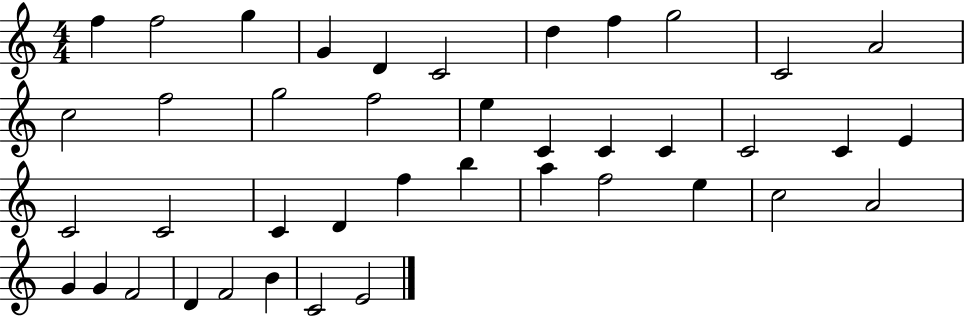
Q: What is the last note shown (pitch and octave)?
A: E4